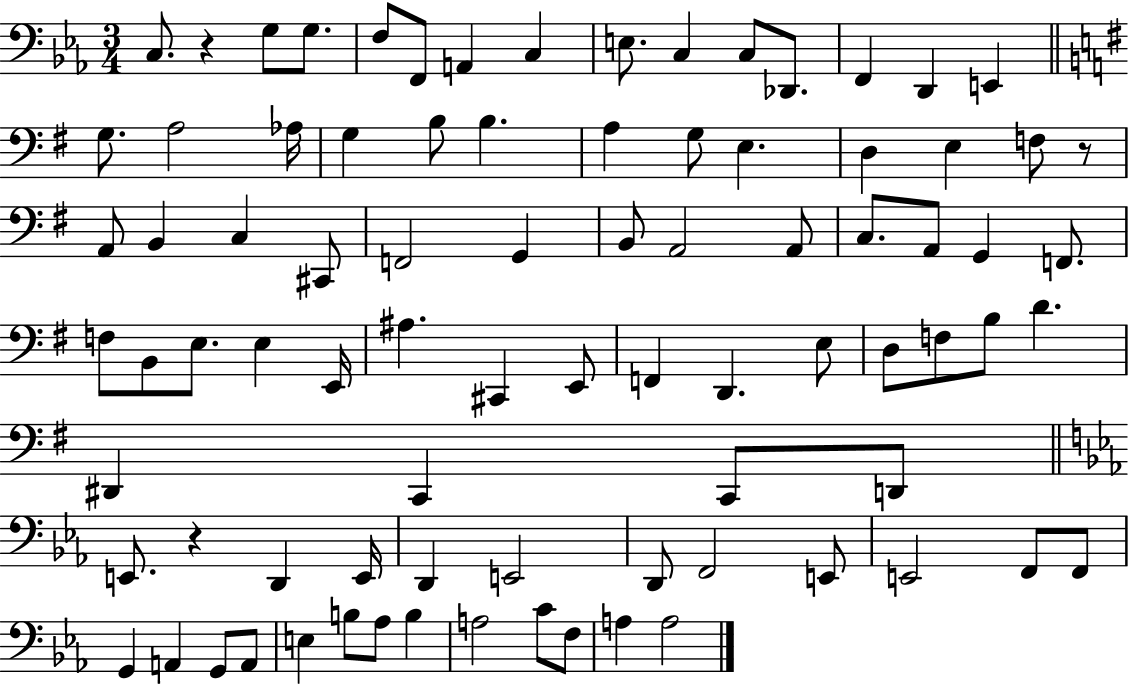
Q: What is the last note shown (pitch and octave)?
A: A3